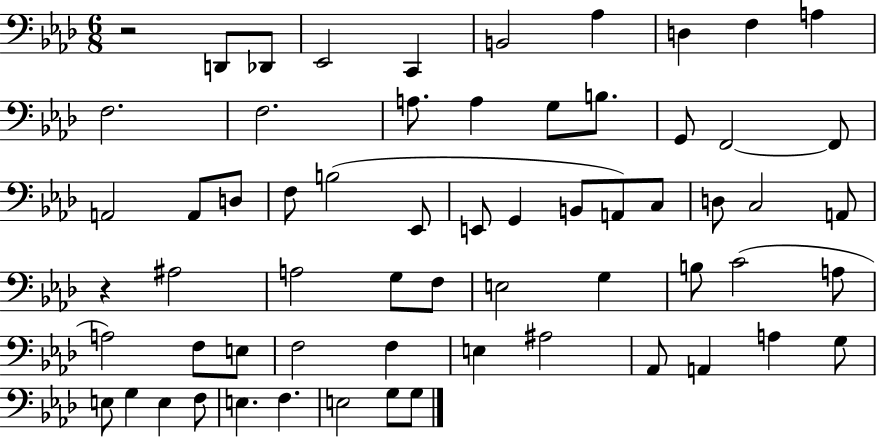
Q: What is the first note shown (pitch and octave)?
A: D2